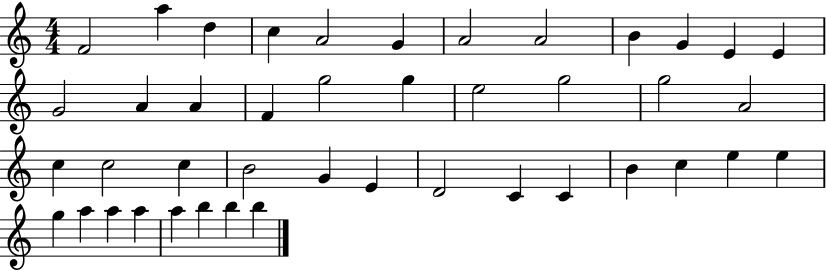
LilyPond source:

{
  \clef treble
  \numericTimeSignature
  \time 4/4
  \key c \major
  f'2 a''4 d''4 | c''4 a'2 g'4 | a'2 a'2 | b'4 g'4 e'4 e'4 | \break g'2 a'4 a'4 | f'4 g''2 g''4 | e''2 g''2 | g''2 a'2 | \break c''4 c''2 c''4 | b'2 g'4 e'4 | d'2 c'4 c'4 | b'4 c''4 e''4 e''4 | \break g''4 a''4 a''4 a''4 | a''4 b''4 b''4 b''4 | \bar "|."
}